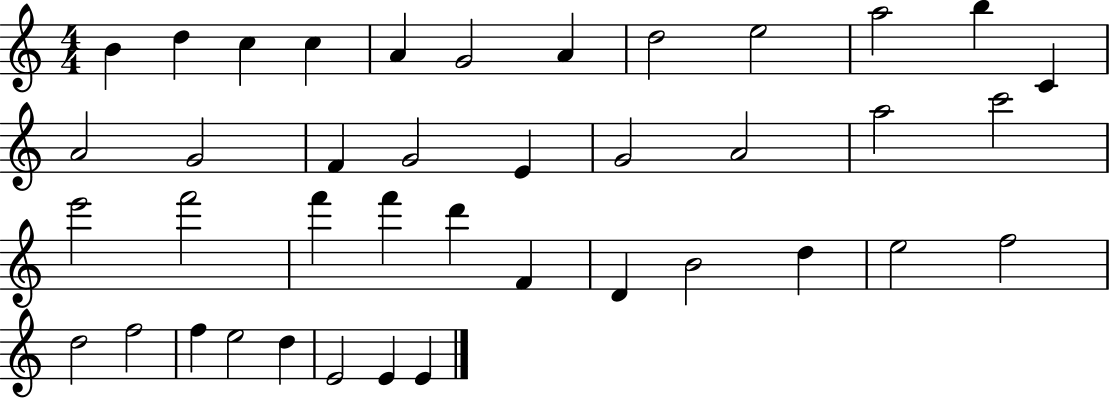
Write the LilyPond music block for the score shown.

{
  \clef treble
  \numericTimeSignature
  \time 4/4
  \key c \major
  b'4 d''4 c''4 c''4 | a'4 g'2 a'4 | d''2 e''2 | a''2 b''4 c'4 | \break a'2 g'2 | f'4 g'2 e'4 | g'2 a'2 | a''2 c'''2 | \break e'''2 f'''2 | f'''4 f'''4 d'''4 f'4 | d'4 b'2 d''4 | e''2 f''2 | \break d''2 f''2 | f''4 e''2 d''4 | e'2 e'4 e'4 | \bar "|."
}